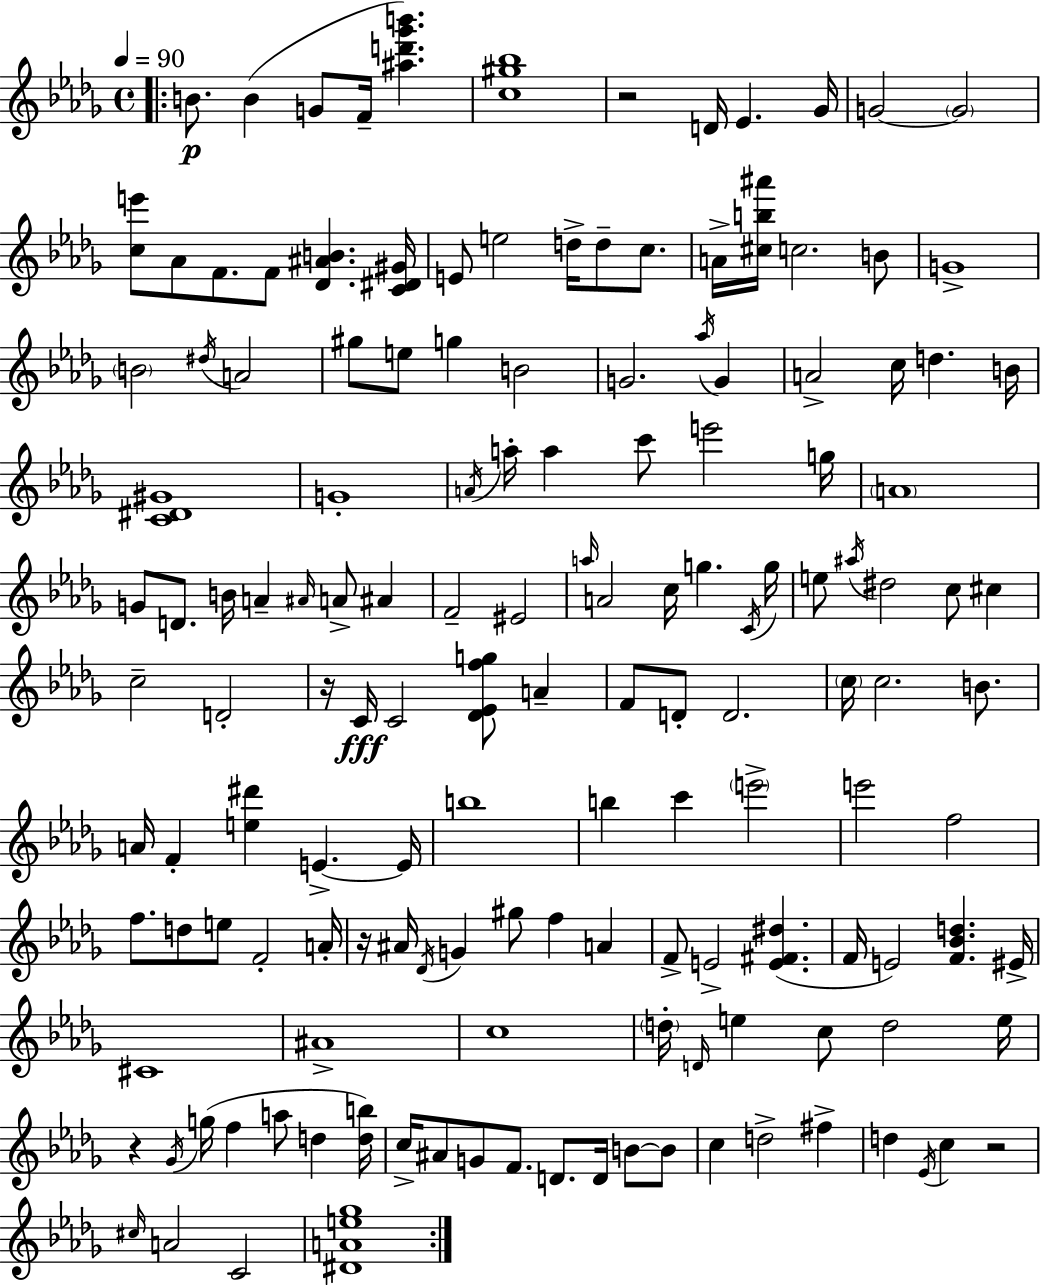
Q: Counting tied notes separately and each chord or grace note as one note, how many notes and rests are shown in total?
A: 149